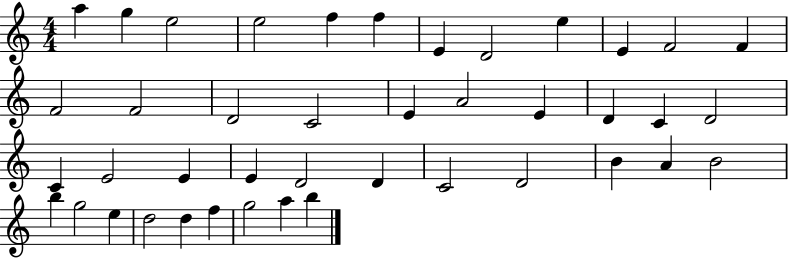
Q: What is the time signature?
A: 4/4